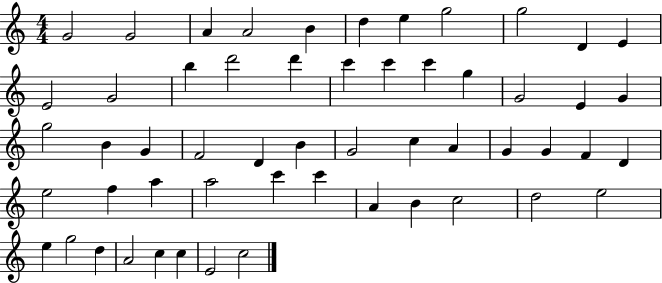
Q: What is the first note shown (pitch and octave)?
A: G4